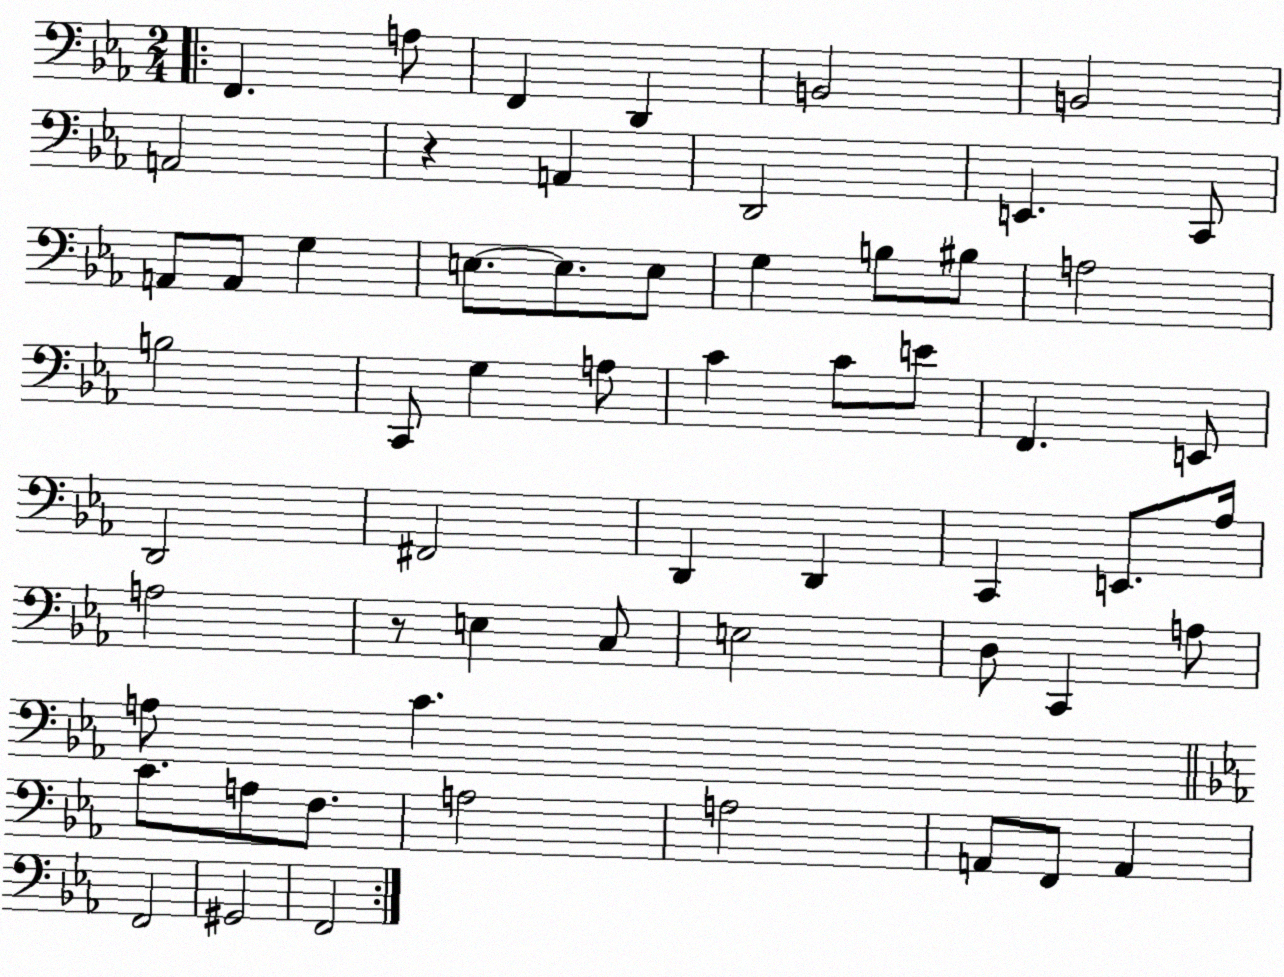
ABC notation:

X:1
T:
M:2/4
L:1/8
K:Eb clef=bass
|: F,,3 =A, | F,,2 D,,2 | =B,,4 | =B,,4 |
=A,,4 | z2 =A,,2 | D,,4 | =E,,3 C,, |
=A,, =A,, G,2 | =E,3/2- =E,3/2 =E, | G,2 =B, ^B, | =A,4 |
=B,4 | C,, G,2 =A, | C2 C =E | F,,3 =E,, |
D,,4 | ^F,,4 | D,,2 D,,2 | C,,2 =E,,3/2 A,/2 |
=A,4 | z =E,2 C, | =E,4 | D, C,,2 =A, |
=A, C3 ||
K:Eb clef=bass
C3/2 =A, F,3/2 | =A,4 | =A,4 | =A,, F,, =A,,2 |
F,,4 | ^G,,4 | F,,4 :|